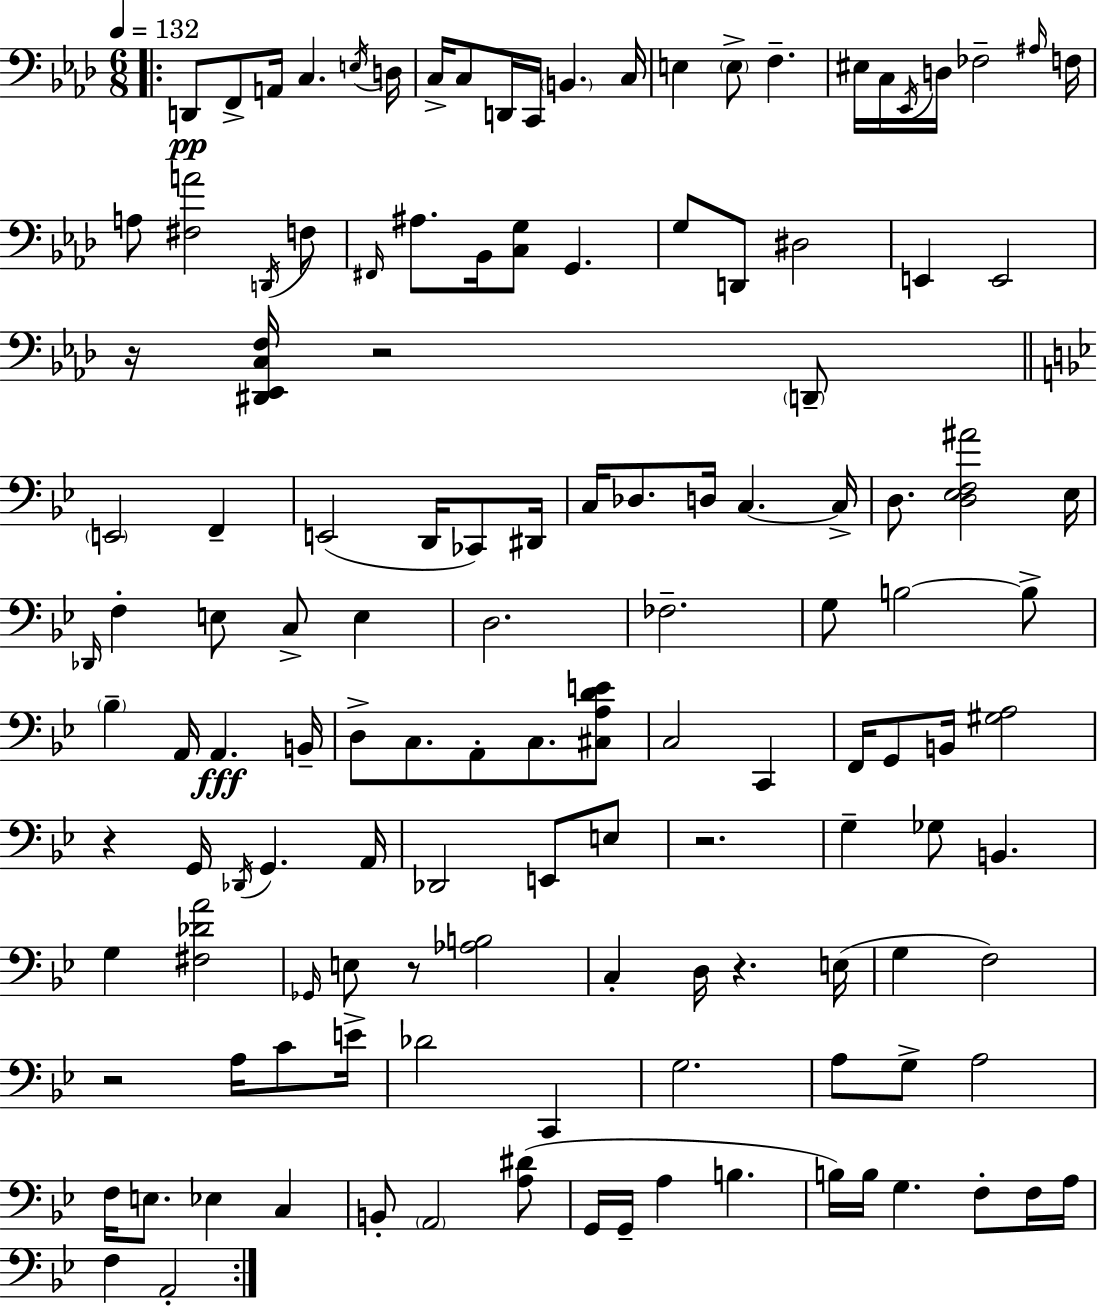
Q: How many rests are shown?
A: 7